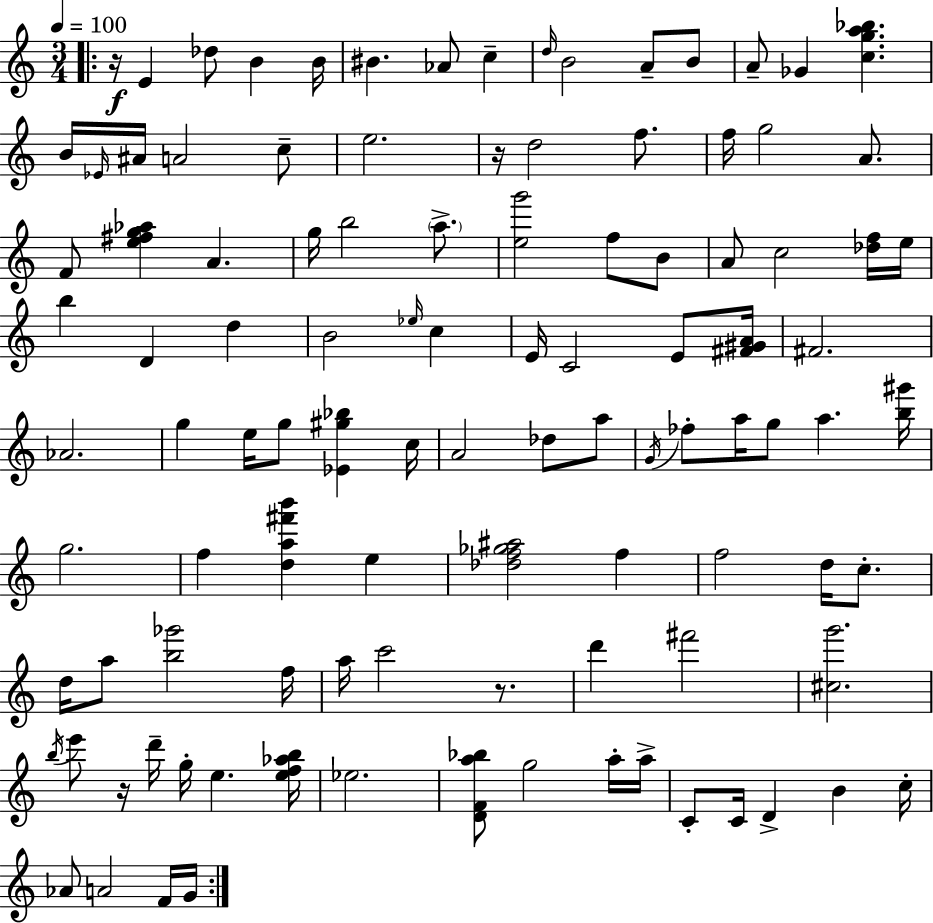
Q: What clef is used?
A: treble